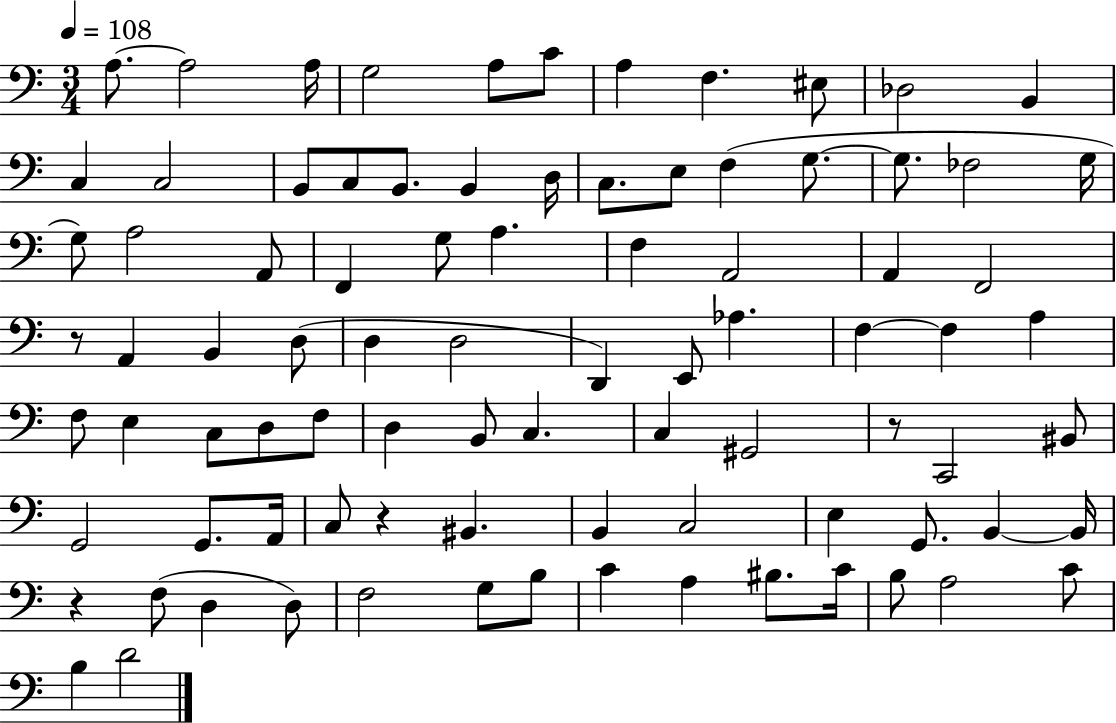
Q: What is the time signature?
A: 3/4